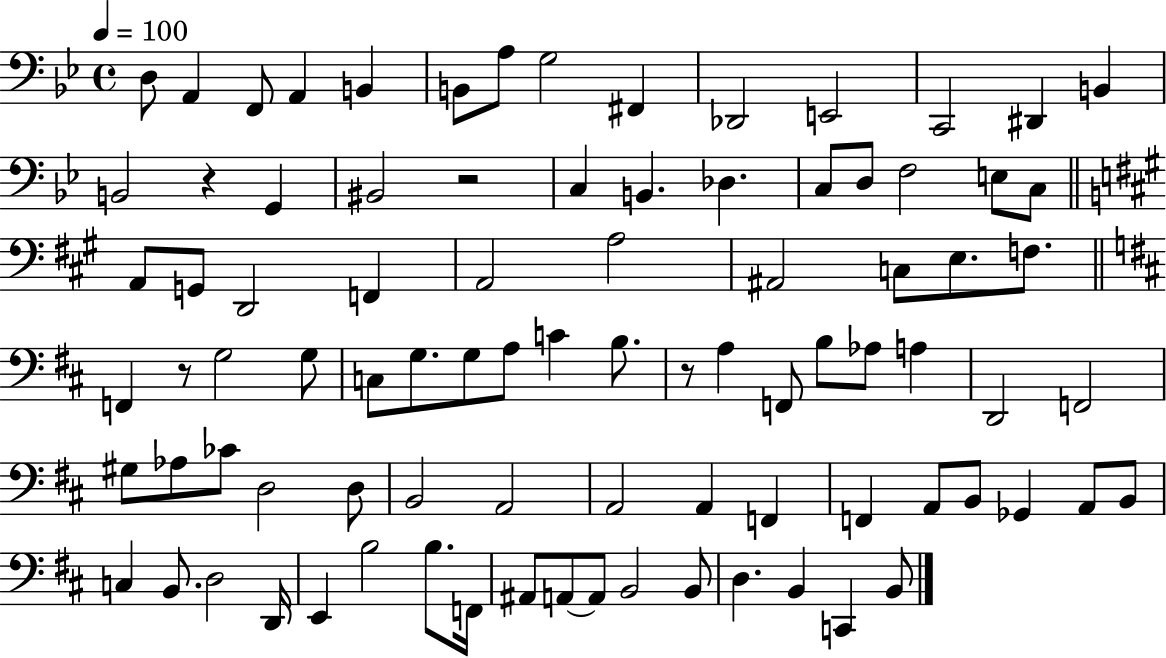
{
  \clef bass
  \time 4/4
  \defaultTimeSignature
  \key bes \major
  \tempo 4 = 100
  d8 a,4 f,8 a,4 b,4 | b,8 a8 g2 fis,4 | des,2 e,2 | c,2 dis,4 b,4 | \break b,2 r4 g,4 | bis,2 r2 | c4 b,4. des4. | c8 d8 f2 e8 c8 | \break \bar "||" \break \key a \major a,8 g,8 d,2 f,4 | a,2 a2 | ais,2 c8 e8. f8. | \bar "||" \break \key d \major f,4 r8 g2 g8 | c8 g8. g8 a8 c'4 b8. | r8 a4 f,8 b8 aes8 a4 | d,2 f,2 | \break gis8 aes8 ces'8 d2 d8 | b,2 a,2 | a,2 a,4 f,4 | f,4 a,8 b,8 ges,4 a,8 b,8 | \break c4 b,8. d2 d,16 | e,4 b2 b8. f,16 | ais,8 a,8~ a,8 b,2 b,8 | d4. b,4 c,4 b,8 | \break \bar "|."
}